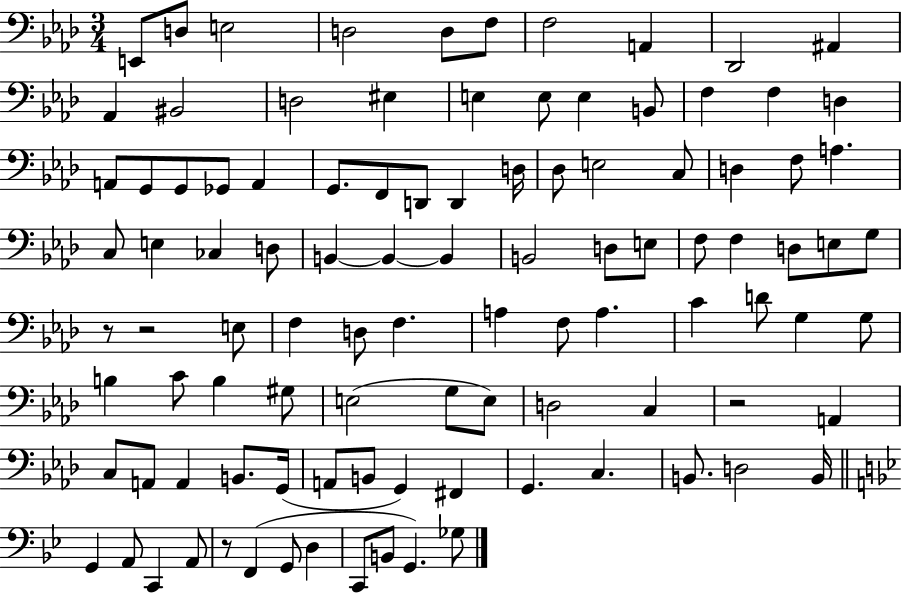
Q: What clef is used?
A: bass